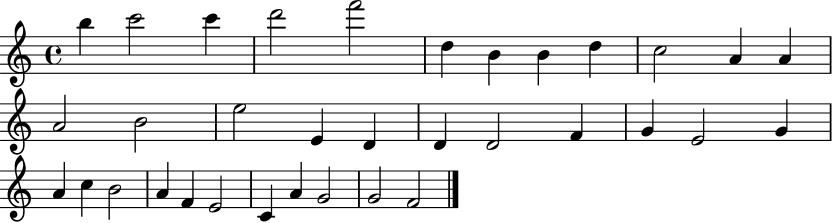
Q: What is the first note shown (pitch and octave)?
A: B5